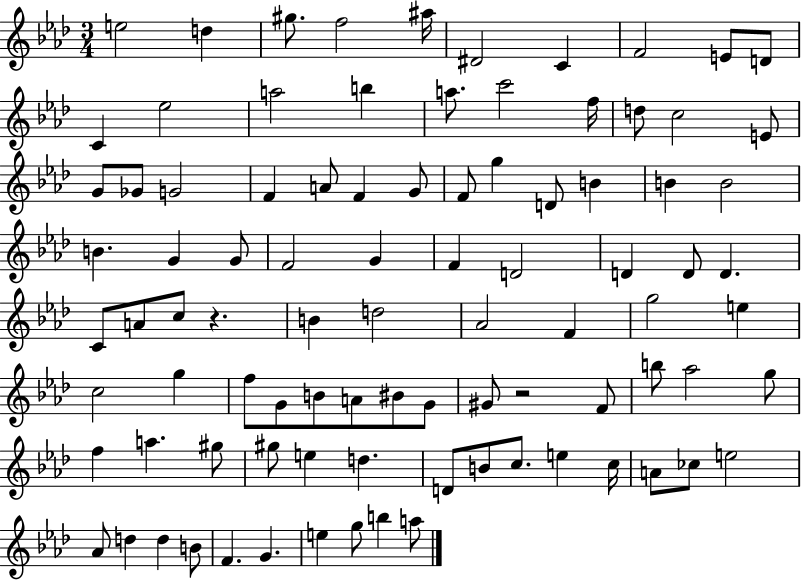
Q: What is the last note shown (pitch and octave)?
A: A5